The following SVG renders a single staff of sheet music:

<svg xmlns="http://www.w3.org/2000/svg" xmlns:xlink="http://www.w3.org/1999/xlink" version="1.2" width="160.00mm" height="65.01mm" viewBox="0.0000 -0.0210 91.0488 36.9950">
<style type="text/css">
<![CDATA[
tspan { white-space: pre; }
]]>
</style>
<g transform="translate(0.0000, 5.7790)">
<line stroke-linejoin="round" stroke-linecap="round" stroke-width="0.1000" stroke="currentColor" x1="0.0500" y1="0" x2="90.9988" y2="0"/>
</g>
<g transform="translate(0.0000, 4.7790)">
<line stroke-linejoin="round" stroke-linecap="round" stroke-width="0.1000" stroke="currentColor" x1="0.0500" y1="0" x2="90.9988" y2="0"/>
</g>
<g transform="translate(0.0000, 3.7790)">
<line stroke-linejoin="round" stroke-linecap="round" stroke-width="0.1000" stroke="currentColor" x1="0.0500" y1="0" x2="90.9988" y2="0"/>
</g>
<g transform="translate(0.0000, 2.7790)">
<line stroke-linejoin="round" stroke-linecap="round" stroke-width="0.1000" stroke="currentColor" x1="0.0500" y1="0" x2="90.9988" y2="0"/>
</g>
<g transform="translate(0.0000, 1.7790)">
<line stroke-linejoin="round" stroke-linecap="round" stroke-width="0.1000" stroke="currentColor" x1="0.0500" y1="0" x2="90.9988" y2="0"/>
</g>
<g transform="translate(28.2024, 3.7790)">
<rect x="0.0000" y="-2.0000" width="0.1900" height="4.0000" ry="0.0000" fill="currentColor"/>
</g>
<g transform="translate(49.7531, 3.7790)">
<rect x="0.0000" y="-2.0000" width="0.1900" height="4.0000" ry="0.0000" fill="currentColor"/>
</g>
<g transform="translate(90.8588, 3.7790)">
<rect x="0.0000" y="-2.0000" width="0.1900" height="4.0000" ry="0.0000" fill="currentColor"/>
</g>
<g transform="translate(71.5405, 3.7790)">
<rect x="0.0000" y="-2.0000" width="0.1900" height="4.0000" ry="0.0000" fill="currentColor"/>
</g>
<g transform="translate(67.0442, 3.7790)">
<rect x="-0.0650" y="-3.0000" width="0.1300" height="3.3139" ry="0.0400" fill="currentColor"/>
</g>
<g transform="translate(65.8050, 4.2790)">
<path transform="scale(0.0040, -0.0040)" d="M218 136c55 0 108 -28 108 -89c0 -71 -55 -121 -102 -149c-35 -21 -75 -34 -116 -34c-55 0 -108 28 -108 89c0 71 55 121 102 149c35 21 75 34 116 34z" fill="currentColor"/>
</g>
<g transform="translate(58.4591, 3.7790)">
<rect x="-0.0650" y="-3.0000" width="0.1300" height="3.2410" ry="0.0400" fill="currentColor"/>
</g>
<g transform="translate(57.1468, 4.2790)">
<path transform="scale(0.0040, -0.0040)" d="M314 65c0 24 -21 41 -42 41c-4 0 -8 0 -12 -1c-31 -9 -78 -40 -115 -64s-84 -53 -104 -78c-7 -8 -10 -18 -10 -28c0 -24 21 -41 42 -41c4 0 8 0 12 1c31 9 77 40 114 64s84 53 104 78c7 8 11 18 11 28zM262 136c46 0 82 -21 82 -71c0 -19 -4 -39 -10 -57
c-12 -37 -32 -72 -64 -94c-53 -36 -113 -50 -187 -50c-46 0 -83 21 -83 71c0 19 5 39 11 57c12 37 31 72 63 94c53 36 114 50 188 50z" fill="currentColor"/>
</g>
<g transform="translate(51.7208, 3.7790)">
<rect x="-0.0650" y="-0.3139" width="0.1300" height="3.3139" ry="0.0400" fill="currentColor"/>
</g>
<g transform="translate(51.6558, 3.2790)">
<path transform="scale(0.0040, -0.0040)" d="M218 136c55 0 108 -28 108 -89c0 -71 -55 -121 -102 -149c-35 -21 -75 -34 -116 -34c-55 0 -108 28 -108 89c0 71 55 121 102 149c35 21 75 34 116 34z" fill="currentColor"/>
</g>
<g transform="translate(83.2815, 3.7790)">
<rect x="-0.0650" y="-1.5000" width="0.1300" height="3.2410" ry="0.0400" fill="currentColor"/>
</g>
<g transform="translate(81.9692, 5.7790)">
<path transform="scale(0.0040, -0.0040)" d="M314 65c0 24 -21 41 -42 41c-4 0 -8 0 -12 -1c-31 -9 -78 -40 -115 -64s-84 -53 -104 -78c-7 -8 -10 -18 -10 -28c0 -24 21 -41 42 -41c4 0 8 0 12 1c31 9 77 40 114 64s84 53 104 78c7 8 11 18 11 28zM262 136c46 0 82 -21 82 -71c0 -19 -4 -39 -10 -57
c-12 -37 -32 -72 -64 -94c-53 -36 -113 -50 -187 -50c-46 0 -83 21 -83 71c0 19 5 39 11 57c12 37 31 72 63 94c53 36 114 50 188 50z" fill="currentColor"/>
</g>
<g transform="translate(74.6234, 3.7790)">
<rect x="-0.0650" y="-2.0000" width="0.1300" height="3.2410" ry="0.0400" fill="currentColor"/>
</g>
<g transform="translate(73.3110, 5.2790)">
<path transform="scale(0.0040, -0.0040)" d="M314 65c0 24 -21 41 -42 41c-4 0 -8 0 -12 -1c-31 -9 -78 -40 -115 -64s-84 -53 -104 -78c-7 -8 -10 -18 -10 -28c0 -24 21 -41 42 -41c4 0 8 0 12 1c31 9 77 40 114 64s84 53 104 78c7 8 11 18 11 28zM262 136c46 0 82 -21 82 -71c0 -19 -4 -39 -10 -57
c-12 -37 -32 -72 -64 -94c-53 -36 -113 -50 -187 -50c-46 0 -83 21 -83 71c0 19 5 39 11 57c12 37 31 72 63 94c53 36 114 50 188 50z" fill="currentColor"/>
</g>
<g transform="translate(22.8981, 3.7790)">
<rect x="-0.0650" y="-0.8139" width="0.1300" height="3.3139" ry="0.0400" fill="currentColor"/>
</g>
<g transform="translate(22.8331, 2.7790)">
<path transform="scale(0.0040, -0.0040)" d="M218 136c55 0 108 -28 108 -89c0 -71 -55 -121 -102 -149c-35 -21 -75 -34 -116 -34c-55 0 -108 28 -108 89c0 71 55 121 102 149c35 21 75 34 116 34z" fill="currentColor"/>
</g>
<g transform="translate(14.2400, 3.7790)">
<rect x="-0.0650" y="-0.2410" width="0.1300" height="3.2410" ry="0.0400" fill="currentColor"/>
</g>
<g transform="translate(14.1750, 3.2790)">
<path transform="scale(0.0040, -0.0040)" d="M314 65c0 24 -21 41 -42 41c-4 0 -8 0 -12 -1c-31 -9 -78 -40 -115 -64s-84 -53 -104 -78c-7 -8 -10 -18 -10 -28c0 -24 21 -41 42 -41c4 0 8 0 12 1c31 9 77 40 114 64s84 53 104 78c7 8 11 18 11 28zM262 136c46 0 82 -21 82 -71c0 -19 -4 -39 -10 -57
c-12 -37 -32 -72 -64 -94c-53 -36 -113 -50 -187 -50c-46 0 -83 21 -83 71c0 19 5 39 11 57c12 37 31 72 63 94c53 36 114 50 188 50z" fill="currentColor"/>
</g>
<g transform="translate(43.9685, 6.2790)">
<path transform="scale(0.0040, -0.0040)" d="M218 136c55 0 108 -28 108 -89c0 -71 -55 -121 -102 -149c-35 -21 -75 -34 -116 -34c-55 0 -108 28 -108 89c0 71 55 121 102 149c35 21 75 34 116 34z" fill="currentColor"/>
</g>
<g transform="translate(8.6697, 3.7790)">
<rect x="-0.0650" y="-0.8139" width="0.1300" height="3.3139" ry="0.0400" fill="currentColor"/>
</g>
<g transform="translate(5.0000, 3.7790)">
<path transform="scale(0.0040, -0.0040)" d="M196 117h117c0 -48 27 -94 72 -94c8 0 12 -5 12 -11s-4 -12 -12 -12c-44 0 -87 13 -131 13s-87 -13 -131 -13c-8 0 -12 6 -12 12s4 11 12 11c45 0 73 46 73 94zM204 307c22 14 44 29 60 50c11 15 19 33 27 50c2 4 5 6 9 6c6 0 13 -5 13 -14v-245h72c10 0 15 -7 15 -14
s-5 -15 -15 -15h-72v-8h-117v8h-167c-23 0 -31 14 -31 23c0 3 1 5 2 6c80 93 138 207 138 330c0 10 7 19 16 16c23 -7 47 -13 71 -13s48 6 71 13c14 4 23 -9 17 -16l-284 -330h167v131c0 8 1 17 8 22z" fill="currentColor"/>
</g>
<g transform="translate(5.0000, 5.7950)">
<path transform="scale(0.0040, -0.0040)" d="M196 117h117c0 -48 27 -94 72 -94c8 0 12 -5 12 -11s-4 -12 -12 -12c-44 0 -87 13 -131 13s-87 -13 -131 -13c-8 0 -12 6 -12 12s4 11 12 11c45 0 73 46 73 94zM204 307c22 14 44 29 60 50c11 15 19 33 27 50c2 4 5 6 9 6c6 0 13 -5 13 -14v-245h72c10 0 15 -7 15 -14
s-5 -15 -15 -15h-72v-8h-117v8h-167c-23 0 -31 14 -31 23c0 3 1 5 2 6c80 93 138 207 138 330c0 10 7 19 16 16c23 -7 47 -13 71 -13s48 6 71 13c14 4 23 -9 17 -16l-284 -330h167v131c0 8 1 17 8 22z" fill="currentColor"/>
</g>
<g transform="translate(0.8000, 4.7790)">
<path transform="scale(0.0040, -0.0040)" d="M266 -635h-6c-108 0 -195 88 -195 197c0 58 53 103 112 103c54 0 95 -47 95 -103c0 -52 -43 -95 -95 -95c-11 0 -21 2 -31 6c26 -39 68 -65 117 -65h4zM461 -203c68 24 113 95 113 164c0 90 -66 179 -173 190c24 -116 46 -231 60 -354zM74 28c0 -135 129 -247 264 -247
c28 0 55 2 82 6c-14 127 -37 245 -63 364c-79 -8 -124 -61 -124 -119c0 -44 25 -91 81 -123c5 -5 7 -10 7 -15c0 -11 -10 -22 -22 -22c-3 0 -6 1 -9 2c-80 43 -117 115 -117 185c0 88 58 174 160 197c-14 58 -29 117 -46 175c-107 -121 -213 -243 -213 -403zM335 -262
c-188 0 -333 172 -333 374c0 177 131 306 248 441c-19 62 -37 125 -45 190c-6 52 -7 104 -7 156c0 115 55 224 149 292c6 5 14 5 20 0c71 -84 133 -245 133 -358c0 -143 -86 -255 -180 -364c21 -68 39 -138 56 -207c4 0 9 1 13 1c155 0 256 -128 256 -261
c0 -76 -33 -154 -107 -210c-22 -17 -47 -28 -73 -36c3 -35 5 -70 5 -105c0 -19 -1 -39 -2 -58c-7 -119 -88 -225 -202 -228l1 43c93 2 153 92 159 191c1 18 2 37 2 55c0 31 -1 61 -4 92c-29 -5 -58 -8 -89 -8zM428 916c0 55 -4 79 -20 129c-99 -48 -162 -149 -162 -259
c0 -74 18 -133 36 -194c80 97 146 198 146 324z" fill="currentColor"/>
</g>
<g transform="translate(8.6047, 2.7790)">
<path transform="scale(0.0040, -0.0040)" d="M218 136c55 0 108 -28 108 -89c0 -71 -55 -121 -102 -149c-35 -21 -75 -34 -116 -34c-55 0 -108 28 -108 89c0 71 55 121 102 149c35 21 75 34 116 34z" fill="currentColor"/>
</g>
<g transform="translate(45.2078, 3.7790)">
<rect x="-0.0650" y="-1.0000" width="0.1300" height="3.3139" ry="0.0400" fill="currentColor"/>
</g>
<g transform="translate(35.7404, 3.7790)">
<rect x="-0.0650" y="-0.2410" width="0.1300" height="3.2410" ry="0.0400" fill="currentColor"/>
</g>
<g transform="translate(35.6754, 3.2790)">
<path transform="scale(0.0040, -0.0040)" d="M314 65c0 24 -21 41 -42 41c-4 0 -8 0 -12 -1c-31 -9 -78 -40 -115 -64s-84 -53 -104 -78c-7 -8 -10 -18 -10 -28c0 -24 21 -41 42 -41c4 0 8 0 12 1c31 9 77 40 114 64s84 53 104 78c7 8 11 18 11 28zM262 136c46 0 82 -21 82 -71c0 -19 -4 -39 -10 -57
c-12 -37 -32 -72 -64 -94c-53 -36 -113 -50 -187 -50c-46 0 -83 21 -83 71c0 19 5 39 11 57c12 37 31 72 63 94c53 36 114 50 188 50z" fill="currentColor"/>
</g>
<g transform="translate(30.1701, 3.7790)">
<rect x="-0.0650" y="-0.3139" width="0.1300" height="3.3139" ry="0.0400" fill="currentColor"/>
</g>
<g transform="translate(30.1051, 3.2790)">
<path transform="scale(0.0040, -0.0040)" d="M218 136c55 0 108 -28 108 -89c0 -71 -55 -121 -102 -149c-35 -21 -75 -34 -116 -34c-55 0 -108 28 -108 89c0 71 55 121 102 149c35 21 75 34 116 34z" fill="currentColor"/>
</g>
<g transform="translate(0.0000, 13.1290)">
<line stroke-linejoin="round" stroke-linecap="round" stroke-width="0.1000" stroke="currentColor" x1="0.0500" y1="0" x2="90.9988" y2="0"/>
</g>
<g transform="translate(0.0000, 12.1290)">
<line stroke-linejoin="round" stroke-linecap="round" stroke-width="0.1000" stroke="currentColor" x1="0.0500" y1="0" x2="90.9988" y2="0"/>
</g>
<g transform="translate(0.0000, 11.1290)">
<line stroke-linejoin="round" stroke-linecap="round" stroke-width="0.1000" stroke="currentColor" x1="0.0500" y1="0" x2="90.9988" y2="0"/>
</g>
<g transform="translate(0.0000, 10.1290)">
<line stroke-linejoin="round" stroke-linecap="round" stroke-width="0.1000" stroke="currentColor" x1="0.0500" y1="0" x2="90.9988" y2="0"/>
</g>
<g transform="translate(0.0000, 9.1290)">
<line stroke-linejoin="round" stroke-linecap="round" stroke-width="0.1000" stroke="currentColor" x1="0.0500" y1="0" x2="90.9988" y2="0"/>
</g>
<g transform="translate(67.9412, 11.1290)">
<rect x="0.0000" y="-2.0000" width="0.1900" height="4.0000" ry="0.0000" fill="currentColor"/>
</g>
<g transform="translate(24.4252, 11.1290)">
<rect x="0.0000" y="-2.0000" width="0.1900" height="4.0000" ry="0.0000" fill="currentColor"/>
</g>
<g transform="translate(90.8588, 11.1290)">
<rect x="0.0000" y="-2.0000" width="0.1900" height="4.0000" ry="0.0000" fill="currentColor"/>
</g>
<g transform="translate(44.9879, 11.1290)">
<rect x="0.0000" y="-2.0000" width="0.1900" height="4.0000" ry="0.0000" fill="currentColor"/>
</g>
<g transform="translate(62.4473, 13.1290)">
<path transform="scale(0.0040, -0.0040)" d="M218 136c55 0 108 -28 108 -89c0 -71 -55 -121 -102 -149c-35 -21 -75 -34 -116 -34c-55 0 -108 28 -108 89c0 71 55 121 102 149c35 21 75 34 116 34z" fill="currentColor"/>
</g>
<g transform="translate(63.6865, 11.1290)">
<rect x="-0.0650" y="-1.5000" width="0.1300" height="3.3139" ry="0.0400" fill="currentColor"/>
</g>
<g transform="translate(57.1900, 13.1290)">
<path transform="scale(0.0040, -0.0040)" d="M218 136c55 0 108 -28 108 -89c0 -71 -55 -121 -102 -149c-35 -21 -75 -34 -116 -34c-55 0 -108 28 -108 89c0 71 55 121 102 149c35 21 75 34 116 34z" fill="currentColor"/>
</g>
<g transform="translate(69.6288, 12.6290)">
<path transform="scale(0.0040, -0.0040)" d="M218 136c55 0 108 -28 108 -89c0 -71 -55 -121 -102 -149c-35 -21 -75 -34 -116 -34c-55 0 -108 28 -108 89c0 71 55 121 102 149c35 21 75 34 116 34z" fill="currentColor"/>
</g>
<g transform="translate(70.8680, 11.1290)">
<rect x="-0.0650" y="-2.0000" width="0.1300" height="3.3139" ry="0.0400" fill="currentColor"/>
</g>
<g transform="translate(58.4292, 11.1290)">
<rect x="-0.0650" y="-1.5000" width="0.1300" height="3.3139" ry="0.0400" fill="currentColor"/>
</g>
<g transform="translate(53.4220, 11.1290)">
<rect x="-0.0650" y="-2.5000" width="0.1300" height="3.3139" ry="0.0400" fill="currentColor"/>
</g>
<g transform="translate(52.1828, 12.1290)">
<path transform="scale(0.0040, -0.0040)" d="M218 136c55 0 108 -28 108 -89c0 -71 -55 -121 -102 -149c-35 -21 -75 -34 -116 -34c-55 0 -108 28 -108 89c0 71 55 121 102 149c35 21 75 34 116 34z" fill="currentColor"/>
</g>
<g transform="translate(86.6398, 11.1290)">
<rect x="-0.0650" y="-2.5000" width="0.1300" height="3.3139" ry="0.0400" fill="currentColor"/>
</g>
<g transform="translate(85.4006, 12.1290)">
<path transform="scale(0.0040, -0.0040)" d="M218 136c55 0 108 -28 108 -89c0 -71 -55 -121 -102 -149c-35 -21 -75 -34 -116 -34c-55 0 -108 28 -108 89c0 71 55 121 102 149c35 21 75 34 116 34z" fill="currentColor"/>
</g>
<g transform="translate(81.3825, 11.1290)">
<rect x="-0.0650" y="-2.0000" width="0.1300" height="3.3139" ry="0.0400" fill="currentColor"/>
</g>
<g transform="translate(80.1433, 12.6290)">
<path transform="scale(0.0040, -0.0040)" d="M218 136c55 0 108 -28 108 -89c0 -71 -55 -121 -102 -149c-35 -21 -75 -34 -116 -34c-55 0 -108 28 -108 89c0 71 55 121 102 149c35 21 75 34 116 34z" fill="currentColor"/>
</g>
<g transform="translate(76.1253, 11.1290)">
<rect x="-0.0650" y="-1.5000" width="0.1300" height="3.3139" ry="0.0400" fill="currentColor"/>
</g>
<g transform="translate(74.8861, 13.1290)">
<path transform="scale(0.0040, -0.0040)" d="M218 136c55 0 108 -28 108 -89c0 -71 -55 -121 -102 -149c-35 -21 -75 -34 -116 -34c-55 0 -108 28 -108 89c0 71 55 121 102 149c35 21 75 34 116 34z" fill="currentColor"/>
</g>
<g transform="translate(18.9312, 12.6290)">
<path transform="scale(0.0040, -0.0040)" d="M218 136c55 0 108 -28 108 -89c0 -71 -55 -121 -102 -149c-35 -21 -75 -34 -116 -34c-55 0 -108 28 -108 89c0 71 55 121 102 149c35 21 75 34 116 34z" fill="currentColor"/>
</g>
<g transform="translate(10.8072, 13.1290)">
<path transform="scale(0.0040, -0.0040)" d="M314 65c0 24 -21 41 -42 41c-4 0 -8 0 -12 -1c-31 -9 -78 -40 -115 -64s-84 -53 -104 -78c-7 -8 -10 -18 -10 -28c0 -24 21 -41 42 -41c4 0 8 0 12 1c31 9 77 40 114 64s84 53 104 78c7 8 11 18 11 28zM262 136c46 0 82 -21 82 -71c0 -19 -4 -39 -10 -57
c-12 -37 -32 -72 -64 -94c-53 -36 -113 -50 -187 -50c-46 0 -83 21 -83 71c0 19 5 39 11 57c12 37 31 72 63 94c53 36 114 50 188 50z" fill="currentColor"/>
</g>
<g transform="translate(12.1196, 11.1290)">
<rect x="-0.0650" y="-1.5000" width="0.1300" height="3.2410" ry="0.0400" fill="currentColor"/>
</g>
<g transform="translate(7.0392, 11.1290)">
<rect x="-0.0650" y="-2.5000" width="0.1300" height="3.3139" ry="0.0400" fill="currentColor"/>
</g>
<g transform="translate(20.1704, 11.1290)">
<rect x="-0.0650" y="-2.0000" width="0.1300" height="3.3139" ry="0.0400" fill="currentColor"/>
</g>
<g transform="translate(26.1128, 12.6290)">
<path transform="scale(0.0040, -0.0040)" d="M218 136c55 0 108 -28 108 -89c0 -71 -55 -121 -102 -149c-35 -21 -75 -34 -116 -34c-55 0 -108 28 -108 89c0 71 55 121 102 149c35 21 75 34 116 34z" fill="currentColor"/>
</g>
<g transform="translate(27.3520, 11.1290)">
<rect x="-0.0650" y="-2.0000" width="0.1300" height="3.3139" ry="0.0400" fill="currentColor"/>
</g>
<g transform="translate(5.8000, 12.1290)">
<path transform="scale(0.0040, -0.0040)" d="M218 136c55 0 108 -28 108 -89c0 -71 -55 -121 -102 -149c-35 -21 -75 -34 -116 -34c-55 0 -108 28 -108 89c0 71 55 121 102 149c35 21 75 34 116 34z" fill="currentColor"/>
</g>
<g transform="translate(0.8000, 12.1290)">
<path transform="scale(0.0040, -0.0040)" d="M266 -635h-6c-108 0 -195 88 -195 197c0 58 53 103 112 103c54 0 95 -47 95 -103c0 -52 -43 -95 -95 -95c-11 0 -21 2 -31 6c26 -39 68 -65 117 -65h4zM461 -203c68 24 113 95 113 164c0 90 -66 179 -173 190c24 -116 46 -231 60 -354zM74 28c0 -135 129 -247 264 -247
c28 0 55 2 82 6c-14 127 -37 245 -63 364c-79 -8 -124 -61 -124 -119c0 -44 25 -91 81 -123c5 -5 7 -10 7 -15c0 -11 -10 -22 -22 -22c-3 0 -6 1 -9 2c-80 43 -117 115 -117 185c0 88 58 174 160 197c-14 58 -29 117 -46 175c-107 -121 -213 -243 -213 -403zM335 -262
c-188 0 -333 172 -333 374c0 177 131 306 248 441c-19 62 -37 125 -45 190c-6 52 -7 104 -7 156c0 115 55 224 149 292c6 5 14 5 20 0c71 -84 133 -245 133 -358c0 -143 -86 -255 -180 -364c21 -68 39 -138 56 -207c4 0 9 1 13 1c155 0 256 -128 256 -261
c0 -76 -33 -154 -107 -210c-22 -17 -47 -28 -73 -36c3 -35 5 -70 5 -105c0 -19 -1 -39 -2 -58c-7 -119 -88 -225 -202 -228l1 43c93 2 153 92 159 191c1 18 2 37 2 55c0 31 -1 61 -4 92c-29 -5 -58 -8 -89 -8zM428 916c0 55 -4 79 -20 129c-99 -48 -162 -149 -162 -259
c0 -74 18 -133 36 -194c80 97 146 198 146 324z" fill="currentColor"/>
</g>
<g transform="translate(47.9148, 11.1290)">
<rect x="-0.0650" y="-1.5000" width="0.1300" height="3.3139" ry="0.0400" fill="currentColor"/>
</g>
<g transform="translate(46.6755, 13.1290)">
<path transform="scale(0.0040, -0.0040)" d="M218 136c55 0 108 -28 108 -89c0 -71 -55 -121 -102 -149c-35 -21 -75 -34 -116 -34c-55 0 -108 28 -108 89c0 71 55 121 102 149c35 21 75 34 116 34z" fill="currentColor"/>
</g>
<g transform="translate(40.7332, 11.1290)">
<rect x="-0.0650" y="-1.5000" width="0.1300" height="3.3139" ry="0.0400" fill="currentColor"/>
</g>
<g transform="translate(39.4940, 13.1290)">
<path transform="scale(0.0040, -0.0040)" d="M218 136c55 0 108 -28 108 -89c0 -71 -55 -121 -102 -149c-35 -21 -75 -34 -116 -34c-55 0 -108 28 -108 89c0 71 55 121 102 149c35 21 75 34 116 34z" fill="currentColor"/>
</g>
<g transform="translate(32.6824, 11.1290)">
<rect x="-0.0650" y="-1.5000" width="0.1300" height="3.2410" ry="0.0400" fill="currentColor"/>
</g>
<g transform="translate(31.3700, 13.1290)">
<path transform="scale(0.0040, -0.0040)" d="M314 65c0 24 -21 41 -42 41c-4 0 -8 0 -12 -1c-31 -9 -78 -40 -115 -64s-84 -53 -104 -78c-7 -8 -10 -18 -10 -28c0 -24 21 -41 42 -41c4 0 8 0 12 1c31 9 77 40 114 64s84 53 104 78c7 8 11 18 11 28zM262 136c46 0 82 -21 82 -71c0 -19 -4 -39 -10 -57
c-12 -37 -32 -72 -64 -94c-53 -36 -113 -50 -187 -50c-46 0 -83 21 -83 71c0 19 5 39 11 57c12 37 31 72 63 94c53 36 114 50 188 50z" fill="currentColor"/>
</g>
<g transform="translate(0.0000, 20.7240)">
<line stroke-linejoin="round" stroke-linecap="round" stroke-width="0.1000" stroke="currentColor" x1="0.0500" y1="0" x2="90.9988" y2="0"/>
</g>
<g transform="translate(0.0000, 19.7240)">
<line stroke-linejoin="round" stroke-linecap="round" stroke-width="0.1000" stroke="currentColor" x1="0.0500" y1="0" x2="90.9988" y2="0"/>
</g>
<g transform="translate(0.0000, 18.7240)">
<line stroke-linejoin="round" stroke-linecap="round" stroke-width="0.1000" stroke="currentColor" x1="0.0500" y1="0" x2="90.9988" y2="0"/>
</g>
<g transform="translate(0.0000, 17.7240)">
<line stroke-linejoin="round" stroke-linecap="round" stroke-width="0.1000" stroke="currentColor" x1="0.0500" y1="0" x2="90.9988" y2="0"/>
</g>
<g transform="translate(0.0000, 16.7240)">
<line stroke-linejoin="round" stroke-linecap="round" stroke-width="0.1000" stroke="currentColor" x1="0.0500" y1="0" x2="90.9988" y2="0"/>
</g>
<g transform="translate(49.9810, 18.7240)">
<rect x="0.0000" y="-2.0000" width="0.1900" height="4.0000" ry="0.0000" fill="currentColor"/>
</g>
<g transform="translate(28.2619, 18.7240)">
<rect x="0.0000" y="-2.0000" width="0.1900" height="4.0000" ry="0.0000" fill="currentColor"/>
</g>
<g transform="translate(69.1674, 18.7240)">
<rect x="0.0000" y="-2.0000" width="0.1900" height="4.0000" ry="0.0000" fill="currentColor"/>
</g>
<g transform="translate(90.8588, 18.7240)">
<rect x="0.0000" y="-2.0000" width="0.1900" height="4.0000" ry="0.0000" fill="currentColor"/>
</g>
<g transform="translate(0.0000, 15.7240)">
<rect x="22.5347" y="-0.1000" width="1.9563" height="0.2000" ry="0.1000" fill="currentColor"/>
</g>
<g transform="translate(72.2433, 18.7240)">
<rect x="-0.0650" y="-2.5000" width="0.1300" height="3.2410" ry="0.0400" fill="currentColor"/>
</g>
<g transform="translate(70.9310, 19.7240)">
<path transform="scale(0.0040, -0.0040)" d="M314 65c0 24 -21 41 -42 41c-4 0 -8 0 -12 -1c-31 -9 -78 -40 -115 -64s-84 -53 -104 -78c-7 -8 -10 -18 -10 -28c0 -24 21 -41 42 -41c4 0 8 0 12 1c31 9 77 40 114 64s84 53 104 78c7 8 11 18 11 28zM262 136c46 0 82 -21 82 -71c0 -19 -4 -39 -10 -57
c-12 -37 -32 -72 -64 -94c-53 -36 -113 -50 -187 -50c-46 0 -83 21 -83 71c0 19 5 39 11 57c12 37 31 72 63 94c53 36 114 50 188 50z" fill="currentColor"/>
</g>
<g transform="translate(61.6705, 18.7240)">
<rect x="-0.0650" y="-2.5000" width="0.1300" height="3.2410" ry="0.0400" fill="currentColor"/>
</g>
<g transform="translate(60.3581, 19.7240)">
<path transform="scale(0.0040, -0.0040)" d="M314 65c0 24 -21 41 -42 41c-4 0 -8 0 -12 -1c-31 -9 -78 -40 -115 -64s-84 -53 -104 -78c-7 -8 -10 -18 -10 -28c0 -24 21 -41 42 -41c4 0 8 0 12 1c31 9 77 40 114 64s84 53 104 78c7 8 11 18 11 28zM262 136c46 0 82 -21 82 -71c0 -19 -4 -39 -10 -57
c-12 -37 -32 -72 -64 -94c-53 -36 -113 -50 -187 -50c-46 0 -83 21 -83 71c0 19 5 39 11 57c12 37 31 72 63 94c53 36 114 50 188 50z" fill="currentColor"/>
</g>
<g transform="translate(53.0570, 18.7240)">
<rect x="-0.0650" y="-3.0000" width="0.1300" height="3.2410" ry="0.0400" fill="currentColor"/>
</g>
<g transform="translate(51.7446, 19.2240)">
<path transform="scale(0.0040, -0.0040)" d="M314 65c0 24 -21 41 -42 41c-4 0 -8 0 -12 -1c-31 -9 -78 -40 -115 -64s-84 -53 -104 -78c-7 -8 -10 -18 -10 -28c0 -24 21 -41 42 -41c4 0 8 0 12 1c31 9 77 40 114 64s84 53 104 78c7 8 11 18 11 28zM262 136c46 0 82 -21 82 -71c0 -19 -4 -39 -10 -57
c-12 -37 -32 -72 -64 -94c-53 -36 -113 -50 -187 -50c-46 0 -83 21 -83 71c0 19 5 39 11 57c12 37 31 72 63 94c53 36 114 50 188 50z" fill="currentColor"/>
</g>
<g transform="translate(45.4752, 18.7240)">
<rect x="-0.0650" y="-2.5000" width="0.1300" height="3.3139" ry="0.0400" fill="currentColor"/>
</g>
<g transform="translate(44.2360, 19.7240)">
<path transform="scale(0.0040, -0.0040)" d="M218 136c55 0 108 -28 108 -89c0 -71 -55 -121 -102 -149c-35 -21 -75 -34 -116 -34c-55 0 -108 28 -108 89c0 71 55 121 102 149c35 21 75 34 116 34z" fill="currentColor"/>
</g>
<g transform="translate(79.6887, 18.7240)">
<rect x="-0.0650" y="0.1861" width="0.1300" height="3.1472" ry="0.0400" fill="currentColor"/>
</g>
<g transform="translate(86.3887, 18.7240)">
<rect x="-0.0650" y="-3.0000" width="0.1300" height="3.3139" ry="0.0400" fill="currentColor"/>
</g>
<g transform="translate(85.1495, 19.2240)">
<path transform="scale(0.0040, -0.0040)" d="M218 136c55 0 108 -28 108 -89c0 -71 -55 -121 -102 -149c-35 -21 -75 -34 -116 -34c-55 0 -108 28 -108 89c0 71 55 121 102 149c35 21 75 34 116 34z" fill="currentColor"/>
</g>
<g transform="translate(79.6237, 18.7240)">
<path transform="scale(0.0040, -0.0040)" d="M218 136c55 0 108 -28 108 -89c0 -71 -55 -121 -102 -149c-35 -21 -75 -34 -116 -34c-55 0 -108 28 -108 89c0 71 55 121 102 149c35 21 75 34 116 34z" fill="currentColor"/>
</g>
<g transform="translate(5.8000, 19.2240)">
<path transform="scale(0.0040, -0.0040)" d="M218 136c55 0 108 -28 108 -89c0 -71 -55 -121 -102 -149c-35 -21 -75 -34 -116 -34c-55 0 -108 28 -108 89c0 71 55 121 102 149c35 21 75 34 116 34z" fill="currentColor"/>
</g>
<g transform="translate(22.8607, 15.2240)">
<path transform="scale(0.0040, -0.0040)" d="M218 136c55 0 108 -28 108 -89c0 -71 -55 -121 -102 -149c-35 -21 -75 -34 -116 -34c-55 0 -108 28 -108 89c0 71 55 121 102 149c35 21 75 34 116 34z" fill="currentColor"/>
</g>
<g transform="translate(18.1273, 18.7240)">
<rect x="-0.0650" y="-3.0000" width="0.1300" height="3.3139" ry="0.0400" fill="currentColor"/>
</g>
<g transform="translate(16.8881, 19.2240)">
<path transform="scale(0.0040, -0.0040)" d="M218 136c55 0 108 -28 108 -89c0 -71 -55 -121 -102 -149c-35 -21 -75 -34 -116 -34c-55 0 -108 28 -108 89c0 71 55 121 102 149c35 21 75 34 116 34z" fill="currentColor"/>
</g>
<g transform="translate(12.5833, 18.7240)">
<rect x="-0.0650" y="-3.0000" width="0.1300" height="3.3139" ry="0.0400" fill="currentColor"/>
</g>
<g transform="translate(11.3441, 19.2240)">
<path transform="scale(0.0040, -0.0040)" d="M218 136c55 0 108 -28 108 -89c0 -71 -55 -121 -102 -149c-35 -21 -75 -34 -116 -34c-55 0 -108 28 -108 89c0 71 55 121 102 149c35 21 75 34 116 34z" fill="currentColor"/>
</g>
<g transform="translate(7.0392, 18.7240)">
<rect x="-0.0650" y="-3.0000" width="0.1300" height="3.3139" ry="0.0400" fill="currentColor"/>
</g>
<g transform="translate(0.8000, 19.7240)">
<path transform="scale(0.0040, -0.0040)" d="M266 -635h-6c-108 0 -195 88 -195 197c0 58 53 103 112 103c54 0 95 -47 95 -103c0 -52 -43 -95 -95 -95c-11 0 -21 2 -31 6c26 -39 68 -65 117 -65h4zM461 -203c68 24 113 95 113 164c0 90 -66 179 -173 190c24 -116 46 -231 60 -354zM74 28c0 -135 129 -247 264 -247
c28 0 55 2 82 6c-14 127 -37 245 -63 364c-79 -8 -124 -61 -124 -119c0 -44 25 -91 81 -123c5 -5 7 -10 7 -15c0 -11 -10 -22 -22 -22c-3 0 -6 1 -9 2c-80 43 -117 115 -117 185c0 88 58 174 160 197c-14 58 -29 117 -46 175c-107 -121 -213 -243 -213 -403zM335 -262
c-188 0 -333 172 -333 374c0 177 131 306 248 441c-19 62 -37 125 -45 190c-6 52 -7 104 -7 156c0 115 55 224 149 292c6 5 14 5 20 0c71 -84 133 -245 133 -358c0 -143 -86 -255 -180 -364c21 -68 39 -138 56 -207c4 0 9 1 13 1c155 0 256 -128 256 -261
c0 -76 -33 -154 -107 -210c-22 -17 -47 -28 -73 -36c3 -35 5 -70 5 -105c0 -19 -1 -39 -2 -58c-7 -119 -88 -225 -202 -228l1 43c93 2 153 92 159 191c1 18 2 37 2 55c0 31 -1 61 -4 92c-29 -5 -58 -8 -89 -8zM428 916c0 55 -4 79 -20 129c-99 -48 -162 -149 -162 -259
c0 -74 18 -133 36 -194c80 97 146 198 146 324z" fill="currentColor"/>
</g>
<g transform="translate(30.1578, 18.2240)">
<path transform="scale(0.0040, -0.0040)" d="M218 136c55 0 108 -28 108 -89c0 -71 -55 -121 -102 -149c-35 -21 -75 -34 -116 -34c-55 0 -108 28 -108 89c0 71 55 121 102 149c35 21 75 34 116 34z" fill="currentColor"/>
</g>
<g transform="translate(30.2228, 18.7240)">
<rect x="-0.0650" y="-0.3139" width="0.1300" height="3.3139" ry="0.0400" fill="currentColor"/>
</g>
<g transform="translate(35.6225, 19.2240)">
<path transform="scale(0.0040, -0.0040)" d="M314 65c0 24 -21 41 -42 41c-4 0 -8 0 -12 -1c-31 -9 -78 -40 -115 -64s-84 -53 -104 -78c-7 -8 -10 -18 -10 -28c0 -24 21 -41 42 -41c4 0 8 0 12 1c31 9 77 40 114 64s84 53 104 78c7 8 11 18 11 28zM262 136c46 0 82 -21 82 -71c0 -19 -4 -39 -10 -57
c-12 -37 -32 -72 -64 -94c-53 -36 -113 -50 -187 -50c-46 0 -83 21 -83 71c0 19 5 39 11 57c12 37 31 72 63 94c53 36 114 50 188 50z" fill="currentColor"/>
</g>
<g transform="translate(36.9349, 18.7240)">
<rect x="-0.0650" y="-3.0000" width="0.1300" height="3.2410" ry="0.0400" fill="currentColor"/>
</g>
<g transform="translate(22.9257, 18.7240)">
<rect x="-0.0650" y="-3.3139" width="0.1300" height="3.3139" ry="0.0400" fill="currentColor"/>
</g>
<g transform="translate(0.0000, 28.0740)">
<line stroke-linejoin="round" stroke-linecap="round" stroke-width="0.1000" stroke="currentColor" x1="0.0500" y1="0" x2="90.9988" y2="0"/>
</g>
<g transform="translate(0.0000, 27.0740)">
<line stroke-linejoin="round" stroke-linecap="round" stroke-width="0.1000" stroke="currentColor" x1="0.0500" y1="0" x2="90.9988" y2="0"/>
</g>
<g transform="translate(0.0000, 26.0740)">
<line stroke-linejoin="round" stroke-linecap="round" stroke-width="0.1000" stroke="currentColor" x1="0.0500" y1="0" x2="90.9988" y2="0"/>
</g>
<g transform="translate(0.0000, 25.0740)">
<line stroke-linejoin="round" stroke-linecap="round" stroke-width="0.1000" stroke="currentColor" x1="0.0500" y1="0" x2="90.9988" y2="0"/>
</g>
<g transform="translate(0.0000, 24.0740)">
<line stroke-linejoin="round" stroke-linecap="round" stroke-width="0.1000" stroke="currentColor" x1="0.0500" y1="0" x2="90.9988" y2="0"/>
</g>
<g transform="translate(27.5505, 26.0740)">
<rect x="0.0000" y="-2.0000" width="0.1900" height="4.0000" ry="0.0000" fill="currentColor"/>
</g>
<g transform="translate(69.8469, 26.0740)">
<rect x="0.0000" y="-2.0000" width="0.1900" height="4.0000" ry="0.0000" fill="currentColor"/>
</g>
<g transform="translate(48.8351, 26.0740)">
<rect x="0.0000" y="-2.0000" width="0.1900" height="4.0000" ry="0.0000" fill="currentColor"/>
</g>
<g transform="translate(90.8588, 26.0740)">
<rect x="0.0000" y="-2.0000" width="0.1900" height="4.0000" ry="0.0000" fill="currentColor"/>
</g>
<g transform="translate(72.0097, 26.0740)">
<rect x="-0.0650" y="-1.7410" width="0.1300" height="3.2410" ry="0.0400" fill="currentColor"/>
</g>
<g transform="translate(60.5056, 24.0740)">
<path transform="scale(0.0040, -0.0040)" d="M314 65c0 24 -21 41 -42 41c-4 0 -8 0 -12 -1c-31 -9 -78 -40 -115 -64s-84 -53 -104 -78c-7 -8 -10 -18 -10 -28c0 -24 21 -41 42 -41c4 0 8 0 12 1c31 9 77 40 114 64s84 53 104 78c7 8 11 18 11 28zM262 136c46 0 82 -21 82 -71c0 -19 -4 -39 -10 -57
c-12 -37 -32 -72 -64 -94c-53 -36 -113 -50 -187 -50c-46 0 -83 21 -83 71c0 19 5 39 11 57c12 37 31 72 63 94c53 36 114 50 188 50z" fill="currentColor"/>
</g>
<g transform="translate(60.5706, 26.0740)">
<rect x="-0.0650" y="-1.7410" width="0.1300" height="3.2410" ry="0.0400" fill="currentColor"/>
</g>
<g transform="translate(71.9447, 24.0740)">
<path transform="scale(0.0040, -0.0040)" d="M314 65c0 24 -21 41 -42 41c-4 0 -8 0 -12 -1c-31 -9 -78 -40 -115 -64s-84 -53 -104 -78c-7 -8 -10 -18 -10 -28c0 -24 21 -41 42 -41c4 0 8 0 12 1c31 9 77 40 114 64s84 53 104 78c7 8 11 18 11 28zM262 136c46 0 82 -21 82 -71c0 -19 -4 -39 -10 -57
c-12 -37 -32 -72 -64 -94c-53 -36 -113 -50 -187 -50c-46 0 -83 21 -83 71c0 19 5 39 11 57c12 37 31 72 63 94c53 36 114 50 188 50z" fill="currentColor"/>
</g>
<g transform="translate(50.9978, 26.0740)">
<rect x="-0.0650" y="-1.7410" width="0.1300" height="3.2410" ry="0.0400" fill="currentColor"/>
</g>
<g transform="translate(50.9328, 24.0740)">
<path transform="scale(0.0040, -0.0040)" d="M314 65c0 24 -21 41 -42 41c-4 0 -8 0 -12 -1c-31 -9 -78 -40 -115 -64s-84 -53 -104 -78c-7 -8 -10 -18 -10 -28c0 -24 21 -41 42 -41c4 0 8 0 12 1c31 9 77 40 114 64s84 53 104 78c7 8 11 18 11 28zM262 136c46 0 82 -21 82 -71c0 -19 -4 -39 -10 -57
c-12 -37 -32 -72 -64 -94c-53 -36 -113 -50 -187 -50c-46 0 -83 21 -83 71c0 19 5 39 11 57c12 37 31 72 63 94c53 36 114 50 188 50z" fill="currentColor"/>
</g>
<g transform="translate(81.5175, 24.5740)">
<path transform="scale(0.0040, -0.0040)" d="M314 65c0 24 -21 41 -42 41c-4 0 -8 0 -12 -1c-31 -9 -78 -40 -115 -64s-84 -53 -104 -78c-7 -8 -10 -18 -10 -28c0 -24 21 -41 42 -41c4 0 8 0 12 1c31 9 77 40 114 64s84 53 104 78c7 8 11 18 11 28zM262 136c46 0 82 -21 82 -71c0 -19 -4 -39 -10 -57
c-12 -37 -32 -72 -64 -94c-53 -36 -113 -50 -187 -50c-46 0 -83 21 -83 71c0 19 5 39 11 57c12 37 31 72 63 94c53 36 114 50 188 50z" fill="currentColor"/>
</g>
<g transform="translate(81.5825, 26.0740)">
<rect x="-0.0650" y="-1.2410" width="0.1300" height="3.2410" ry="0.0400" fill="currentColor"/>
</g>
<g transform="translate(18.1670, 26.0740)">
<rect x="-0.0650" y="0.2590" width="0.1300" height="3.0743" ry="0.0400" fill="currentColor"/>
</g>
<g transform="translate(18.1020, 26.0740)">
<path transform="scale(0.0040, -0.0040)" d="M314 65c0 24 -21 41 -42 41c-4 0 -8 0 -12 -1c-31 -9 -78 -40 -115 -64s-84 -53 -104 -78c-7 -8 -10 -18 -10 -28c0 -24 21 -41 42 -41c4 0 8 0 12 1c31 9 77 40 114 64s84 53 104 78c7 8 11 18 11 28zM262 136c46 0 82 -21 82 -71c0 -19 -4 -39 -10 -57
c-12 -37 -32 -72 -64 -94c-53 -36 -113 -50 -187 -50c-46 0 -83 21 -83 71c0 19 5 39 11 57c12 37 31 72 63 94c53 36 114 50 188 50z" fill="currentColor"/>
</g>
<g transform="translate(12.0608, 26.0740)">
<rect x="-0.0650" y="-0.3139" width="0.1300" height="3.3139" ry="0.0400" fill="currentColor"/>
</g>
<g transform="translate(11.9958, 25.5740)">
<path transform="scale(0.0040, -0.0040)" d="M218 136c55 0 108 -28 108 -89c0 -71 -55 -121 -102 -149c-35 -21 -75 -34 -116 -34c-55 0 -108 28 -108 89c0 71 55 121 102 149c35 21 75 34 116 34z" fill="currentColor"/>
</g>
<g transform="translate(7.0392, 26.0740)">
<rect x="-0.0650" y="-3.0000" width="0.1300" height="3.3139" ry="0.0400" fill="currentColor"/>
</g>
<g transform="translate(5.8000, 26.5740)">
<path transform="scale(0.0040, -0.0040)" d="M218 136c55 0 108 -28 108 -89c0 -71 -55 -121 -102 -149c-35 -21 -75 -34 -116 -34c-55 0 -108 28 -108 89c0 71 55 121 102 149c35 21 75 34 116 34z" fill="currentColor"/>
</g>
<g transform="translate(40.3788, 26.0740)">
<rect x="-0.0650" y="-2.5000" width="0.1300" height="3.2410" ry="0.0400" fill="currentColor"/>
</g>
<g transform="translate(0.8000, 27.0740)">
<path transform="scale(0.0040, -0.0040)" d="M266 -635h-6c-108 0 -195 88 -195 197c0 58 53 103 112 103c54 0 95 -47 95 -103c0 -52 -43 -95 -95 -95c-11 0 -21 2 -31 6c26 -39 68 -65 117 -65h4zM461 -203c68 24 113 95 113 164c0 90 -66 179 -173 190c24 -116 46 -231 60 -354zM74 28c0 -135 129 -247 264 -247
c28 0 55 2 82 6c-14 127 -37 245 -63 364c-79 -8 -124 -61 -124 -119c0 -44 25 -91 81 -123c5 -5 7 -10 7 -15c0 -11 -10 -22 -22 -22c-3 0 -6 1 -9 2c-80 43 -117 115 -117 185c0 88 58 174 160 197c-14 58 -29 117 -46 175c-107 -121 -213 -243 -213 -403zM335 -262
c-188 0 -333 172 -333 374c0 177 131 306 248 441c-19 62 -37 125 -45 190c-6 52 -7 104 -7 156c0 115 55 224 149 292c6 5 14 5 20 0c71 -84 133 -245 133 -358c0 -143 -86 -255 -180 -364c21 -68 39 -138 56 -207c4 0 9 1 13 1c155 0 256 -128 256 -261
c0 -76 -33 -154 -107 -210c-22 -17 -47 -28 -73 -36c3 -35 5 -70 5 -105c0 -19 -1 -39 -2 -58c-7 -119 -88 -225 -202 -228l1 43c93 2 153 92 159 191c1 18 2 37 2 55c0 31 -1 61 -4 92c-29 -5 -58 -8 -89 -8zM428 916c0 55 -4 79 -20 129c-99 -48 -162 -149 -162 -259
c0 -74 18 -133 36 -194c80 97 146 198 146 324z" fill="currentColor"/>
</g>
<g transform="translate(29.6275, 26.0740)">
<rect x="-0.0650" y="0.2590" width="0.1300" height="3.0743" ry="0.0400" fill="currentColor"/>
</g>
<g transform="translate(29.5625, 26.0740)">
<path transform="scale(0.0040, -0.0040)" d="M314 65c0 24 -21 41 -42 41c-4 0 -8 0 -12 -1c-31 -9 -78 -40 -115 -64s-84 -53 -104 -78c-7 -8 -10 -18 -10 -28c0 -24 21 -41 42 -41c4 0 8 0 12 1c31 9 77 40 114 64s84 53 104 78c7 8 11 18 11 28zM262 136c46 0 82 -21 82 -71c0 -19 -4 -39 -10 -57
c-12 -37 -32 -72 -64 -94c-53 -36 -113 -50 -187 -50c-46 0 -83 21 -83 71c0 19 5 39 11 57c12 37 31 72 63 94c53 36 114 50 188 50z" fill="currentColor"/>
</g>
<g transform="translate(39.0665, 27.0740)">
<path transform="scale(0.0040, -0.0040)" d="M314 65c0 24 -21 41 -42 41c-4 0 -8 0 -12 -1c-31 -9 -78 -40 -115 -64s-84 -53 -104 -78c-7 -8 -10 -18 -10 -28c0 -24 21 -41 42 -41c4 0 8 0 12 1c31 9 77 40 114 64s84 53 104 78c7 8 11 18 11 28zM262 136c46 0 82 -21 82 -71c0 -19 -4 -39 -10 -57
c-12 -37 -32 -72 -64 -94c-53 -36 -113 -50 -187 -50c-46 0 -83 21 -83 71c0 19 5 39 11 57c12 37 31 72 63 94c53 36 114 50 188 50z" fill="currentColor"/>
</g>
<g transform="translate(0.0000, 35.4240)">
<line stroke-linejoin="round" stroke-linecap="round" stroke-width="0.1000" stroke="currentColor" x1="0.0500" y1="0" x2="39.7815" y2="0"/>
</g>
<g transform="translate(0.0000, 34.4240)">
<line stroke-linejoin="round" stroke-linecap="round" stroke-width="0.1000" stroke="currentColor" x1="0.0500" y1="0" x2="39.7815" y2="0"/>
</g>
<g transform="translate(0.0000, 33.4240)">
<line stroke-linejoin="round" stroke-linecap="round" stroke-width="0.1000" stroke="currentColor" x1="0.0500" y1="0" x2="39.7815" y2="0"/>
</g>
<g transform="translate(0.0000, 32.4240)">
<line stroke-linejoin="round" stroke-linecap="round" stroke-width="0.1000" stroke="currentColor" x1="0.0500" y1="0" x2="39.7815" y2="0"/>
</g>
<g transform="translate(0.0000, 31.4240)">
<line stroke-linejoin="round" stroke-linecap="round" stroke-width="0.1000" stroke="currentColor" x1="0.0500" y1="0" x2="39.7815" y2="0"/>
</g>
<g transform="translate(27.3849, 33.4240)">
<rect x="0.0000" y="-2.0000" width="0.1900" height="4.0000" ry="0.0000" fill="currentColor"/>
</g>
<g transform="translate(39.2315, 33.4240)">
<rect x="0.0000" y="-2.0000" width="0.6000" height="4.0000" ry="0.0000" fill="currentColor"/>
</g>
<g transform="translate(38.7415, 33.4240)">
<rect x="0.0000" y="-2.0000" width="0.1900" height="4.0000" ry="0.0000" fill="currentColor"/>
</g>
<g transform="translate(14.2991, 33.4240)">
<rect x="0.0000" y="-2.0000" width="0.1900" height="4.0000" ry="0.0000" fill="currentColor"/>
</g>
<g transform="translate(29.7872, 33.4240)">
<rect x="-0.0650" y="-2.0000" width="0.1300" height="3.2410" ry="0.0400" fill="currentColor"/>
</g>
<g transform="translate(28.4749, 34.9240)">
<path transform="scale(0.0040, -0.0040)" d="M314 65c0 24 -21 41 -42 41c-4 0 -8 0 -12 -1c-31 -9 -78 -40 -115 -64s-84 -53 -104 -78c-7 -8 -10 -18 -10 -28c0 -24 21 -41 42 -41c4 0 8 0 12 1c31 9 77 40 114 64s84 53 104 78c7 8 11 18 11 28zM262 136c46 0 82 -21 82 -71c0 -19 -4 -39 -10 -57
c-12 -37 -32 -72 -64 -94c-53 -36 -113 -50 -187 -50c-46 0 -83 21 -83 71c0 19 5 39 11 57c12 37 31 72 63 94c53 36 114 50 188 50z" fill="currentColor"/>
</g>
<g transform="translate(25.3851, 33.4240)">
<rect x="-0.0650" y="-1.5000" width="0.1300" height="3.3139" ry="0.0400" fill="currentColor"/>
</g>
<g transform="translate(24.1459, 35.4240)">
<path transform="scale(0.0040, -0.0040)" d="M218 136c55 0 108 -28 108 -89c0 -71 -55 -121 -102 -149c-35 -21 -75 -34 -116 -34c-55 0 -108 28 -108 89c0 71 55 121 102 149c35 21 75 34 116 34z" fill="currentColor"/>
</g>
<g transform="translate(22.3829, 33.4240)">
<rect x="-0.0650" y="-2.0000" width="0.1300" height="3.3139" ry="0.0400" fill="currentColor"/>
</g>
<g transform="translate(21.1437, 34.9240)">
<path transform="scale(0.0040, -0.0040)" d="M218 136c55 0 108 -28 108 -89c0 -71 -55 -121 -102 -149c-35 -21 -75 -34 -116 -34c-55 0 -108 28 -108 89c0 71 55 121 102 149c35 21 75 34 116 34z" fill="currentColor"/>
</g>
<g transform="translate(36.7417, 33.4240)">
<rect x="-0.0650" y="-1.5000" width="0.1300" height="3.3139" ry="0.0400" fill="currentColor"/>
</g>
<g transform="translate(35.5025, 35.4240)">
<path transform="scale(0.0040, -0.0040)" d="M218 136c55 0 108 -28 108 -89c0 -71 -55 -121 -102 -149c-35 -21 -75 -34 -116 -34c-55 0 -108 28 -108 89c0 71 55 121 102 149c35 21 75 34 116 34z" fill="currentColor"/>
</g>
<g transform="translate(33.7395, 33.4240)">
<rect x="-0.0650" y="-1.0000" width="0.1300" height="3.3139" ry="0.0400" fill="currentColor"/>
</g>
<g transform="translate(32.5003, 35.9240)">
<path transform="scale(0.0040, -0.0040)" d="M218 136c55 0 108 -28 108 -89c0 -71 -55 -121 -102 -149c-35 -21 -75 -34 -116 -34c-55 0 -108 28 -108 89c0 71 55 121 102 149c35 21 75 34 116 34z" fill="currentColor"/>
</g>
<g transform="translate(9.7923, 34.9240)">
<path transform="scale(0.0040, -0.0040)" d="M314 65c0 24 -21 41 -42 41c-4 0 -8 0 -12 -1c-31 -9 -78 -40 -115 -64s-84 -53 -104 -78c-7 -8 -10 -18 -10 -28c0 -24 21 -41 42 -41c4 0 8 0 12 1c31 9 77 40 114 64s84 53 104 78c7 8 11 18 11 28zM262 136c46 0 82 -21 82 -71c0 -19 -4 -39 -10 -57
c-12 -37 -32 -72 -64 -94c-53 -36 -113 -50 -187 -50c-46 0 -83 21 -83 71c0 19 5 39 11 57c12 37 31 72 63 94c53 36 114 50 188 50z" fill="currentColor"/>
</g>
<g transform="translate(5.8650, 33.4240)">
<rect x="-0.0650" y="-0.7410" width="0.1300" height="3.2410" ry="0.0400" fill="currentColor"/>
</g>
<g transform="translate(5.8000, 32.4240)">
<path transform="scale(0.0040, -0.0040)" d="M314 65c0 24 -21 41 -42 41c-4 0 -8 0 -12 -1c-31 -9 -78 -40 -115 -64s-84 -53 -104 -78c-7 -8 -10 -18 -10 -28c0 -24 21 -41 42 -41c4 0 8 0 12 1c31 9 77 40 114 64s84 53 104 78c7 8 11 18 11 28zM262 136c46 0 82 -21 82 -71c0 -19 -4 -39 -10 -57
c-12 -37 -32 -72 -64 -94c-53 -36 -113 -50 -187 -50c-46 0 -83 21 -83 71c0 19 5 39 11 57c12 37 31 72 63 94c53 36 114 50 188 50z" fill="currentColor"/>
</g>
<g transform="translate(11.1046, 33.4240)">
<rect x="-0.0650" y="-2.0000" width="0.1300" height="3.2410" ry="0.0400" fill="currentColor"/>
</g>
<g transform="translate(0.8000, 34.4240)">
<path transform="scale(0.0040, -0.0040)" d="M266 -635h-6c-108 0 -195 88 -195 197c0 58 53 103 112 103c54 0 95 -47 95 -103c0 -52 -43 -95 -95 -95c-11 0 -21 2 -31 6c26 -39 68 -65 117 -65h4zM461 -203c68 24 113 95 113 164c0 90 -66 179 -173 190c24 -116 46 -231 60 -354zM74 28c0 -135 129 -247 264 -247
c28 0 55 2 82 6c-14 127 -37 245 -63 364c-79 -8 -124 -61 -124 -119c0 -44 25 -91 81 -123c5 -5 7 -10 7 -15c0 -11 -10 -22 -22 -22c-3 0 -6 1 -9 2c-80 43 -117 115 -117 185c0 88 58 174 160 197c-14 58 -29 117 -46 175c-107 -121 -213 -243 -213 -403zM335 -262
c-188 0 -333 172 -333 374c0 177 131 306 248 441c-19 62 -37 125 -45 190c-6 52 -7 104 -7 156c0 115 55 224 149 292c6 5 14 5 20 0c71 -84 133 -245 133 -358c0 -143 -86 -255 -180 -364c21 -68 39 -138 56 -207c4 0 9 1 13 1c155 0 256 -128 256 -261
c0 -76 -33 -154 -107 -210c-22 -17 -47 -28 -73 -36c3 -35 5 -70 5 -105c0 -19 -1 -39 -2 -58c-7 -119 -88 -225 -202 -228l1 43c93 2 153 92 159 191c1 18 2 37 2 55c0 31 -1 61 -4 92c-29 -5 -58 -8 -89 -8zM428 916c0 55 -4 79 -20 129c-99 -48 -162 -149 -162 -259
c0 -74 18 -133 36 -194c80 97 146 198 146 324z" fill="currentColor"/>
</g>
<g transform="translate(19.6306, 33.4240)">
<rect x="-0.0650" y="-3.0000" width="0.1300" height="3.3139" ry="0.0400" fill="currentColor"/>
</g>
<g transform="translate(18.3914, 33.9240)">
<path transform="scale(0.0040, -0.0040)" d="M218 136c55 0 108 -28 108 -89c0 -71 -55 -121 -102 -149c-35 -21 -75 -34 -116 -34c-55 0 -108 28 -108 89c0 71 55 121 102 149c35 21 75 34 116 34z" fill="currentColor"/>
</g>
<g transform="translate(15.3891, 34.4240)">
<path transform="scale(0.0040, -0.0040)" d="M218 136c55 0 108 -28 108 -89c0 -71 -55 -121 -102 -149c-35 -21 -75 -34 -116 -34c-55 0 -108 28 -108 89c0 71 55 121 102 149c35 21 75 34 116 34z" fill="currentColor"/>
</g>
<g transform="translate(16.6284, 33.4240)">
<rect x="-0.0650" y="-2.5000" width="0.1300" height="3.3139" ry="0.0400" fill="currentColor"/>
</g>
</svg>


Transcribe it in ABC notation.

X:1
T:
M:4/4
L:1/8
K:C
d2 c4 d2 | c2 c4 D2 | c2 A4 A2 | F4 E4 |
G2 E4 F2 | F2 E4 E2 | E2 G2 E2 E2 | F2 E2 F2 G2 |
A2 A2 A2 b2 | c2 A4 G2 | A4 G4 | G4 B2 A2 |
A2 c2 B4 | B4 G4 | f4 f4 | f4 e4 |
d4 F4 | G2 A2 F2 E2 | F4 D2 E2 |]